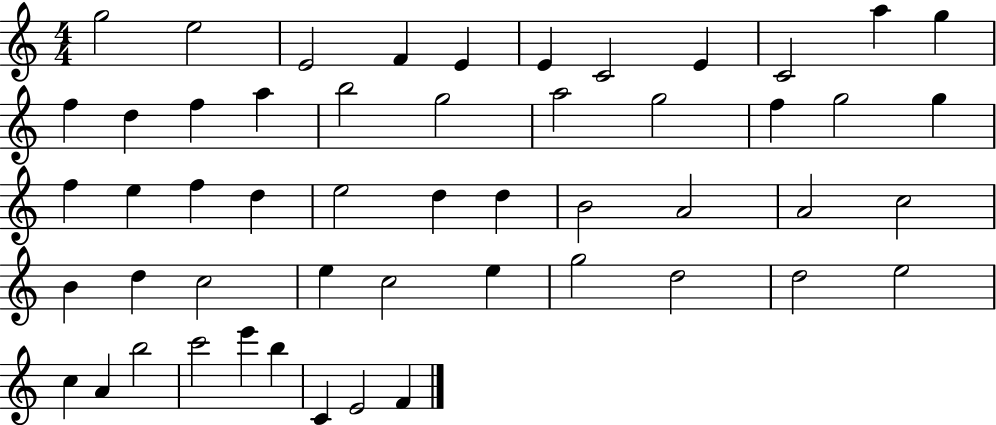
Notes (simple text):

G5/h E5/h E4/h F4/q E4/q E4/q C4/h E4/q C4/h A5/q G5/q F5/q D5/q F5/q A5/q B5/h G5/h A5/h G5/h F5/q G5/h G5/q F5/q E5/q F5/q D5/q E5/h D5/q D5/q B4/h A4/h A4/h C5/h B4/q D5/q C5/h E5/q C5/h E5/q G5/h D5/h D5/h E5/h C5/q A4/q B5/h C6/h E6/q B5/q C4/q E4/h F4/q